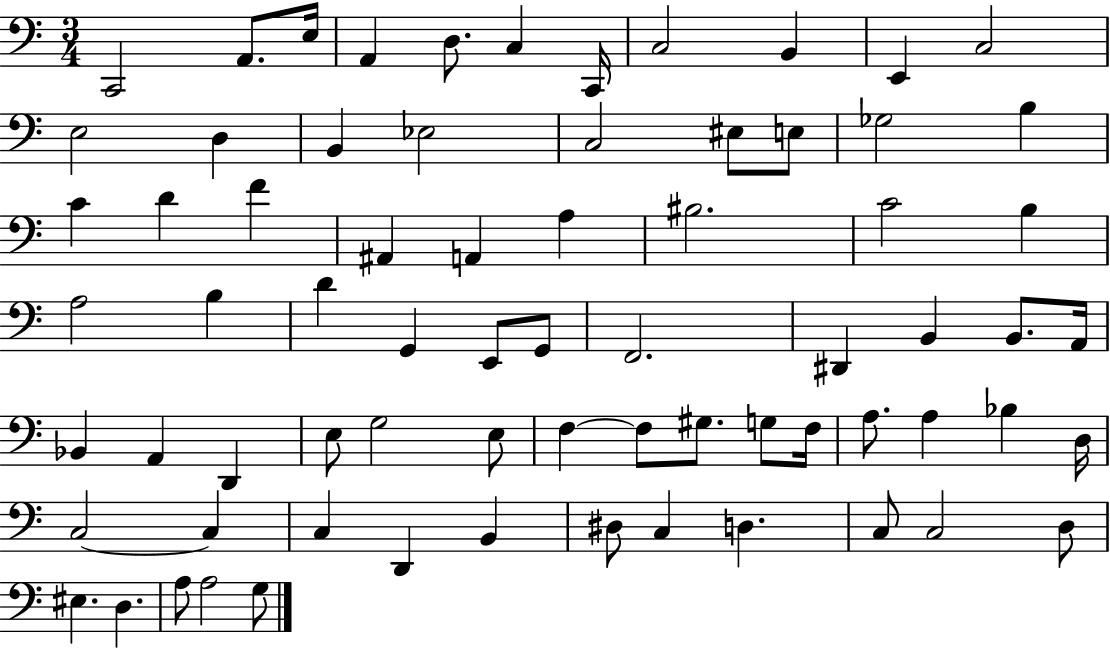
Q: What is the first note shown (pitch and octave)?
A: C2